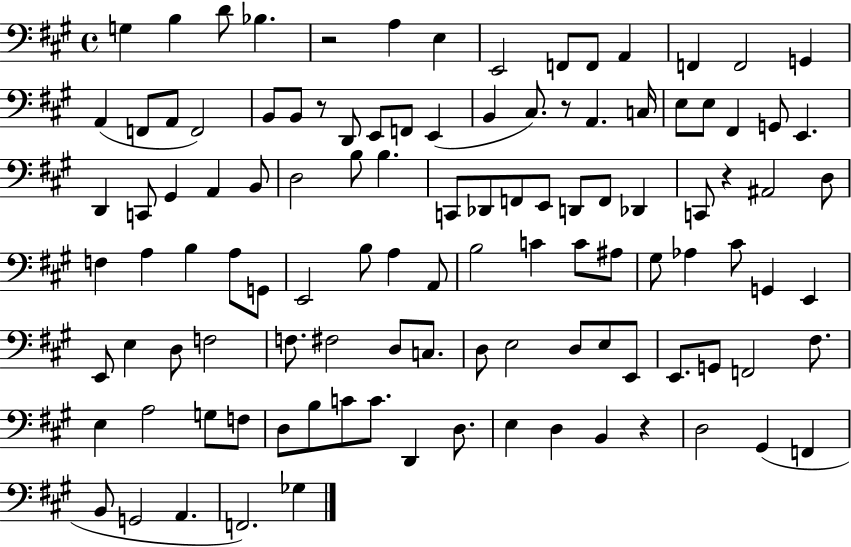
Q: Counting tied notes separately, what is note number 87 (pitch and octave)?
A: A3